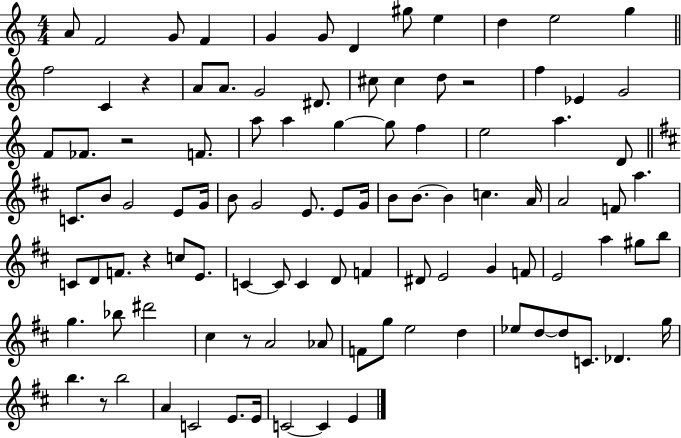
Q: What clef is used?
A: treble